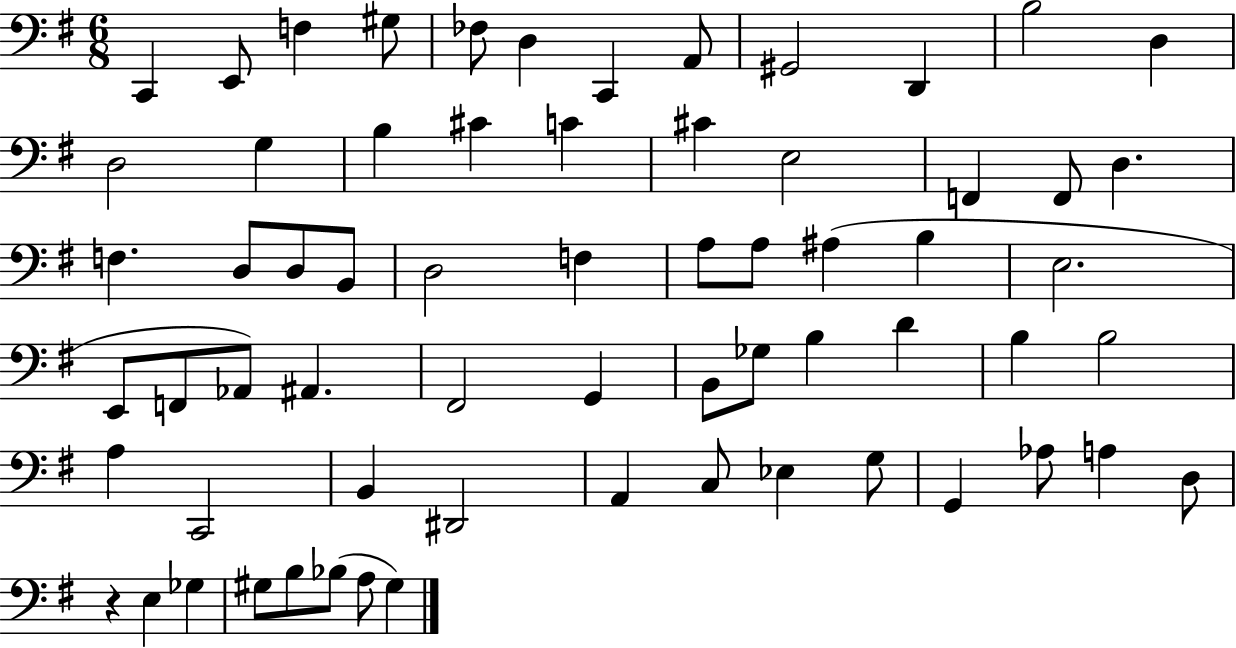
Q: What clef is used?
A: bass